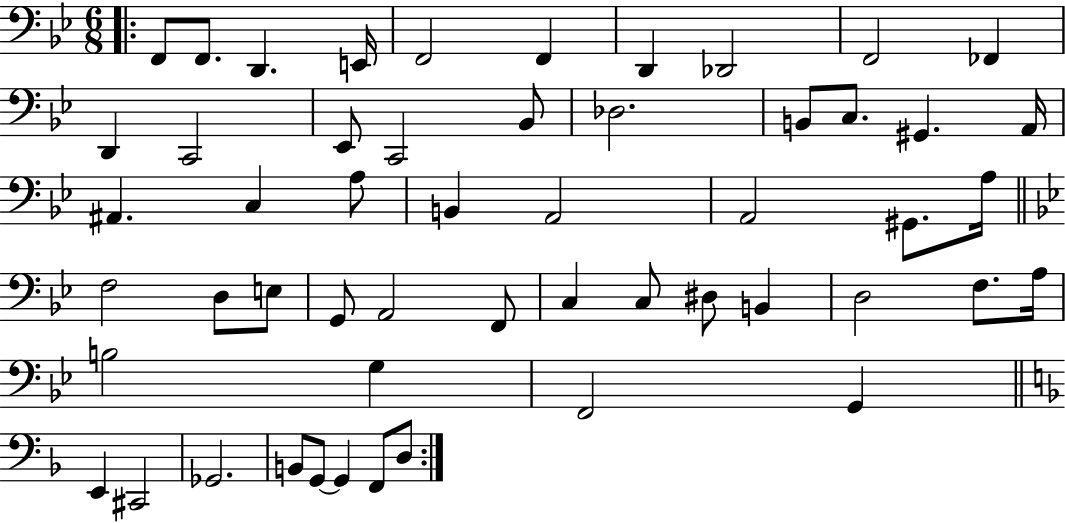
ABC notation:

X:1
T:
M:6/8
L:1/8
K:Bb clef=bass
|: F,, F,,3/2 D,,3 =E,,/2 | F,,4 F,,2 | D,,2 _D,,4 | F,,4 _F,,2 |
D,,2 C,,4 | E,, C,,4 B,, | _D,6 | =B,, C,3/2 ^G,,3 A,,/2 |
^A,,3 C,2 =A, | =B,,2 A,,4 | A,,4 ^G,,3/2 A,/2 ||
K:Bb clef=bass
F,4 D, =E, | G,, A,,4 F,, | C,2 C, ^D, =B,,2 | D,4 F,3/2 A,/2 |
=B,4 G,2 | F,,4 G,,2 ||
K:F clef=bass
E,,2 ^C,,4 | _G,,6 | =B,, G,,- G,,2 F,, D, :|